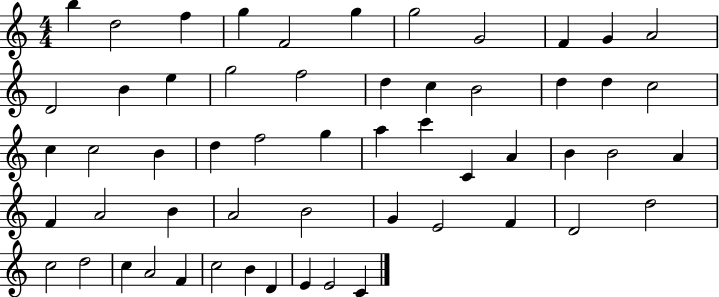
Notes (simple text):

B5/q D5/h F5/q G5/q F4/h G5/q G5/h G4/h F4/q G4/q A4/h D4/h B4/q E5/q G5/h F5/h D5/q C5/q B4/h D5/q D5/q C5/h C5/q C5/h B4/q D5/q F5/h G5/q A5/q C6/q C4/q A4/q B4/q B4/h A4/q F4/q A4/h B4/q A4/h B4/h G4/q E4/h F4/q D4/h D5/h C5/h D5/h C5/q A4/h F4/q C5/h B4/q D4/q E4/q E4/h C4/q